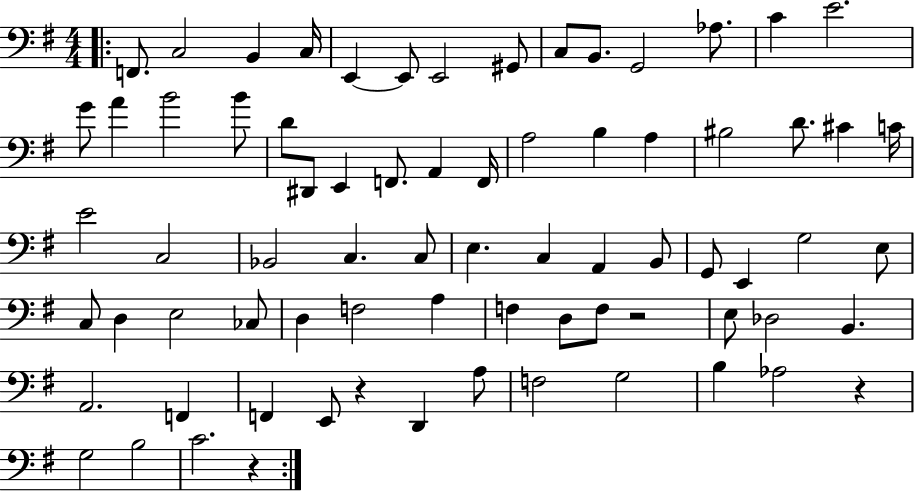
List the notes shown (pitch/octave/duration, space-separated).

F2/e. C3/h B2/q C3/s E2/q E2/e E2/h G#2/e C3/e B2/e. G2/h Ab3/e. C4/q E4/h. G4/e A4/q B4/h B4/e D4/e D#2/e E2/q F2/e. A2/q F2/s A3/h B3/q A3/q B#3/h D4/e. C#4/q C4/s E4/h C3/h Bb2/h C3/q. C3/e E3/q. C3/q A2/q B2/e G2/e E2/q G3/h E3/e C3/e D3/q E3/h Cb3/e D3/q F3/h A3/q F3/q D3/e F3/e R/h E3/e Db3/h B2/q. A2/h. F2/q F2/q E2/e R/q D2/q A3/e F3/h G3/h B3/q Ab3/h R/q G3/h B3/h C4/h. R/q